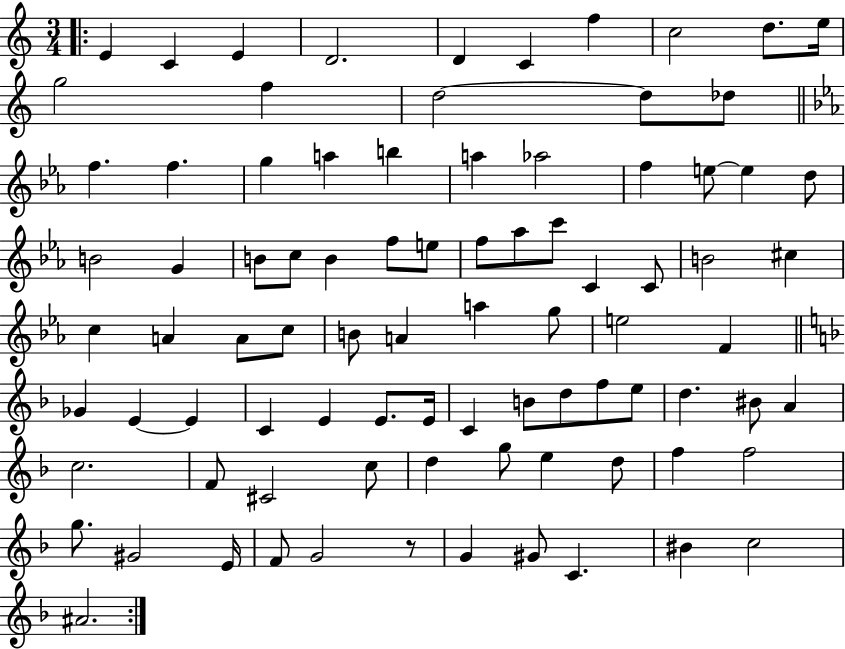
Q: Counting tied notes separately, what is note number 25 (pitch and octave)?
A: E5